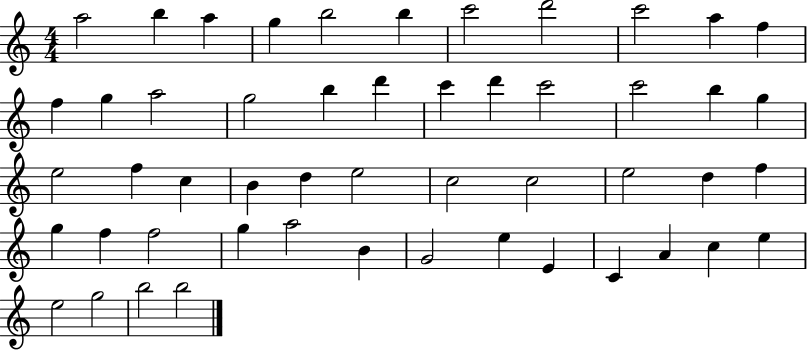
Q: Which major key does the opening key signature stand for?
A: C major